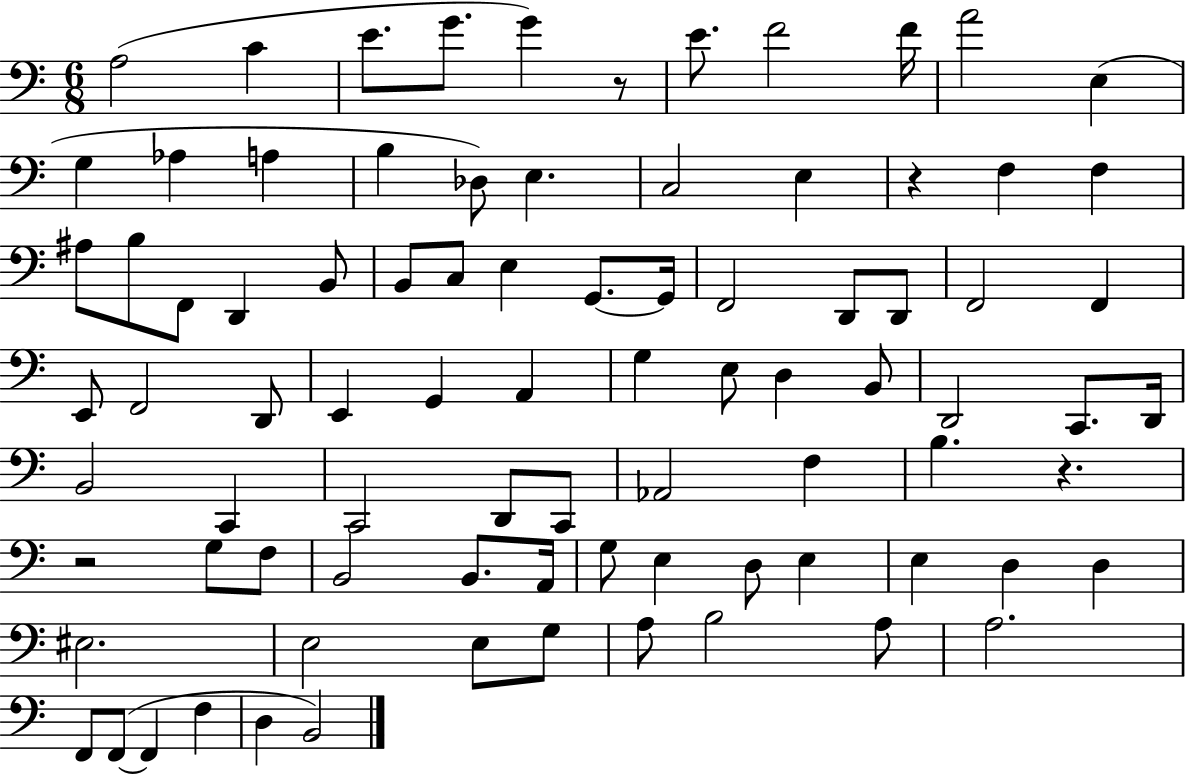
X:1
T:
M:6/8
L:1/8
K:C clef=bass
(A,4 C2 | E3/2 G3/2 G2) z | E3/2 F4 F/2 | A4 (E,2 |
G,2 _A,2 =A,2 | B,2 _D,) E,3 | C,4 E,2 | z2 F,2 F,2 |
^A, B, F,, D,,2 B,, | B,, C, E,2 G,,3/2- G,,/2 | F,,4 D,, D,, | F,,4 F,,2 |
E,, F,,4 D,, | E,,2 G,,2 A,,2 | G,2 E, D,2 B,, | D,,4 C,,3/2 D,,/2 |
B,,4 C,,2 | C,,4 D,, C,, | _A,,4 F,2 | B,3 z3 |
z4 G, F, | B,,4 B,,3/2 A,,/2 | G, E,2 D, E,2 | E,2 D,2 D,2 |
^E,6 | E,4 E, G, | A, B,4 A, | A,6 |
F,, (F,,- F,,2 F,2 | D,2 B,,4) |]